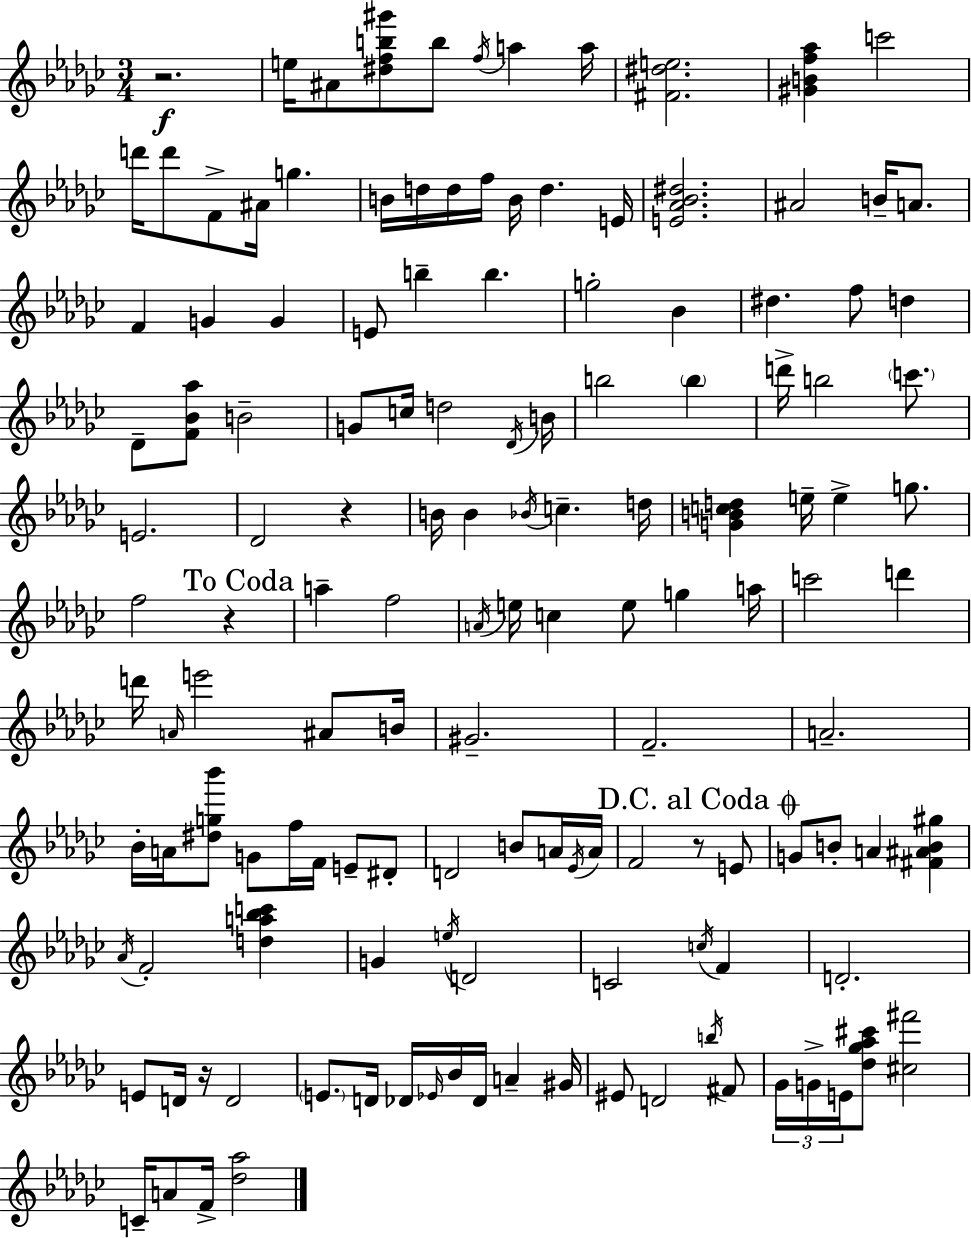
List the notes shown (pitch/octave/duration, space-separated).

R/h. E5/s A#4/e [D#5,F5,B5,G#6]/e B5/e {F5/s} A5/q A5/s [F#4,D#5,E5]/h. [G#4,B4,F5,Ab5]/q C6/h D6/s D6/e F4/e A#4/s G5/q. B4/s D5/s D5/s F5/s B4/s D5/q. E4/s [E4,Ab4,Bb4,D#5]/h. A#4/h B4/s A4/e. F4/q G4/q G4/q E4/e B5/q B5/q. G5/h Bb4/q D#5/q. F5/e D5/q Db4/e [F4,Bb4,Ab5]/e B4/h G4/e C5/s D5/h {Db4/s} B4/s B5/h B5/q D6/s B5/h C6/e. E4/h. Db4/h R/q B4/s B4/q {Bb4/s} C5/q. D5/s [G4,B4,C5,D5]/q E5/s E5/q G5/e. F5/h R/q A5/q F5/h {A4/s} E5/s C5/q E5/e G5/q A5/s C6/h D6/q D6/s {A4/s} E6/h A#4/e B4/s G#4/h. F4/h. A4/h. Bb4/s A4/s [D#5,G5,Bb6]/e G4/e F5/s F4/s E4/e D#4/e D4/h B4/e A4/s {Eb4/s} A4/s F4/h R/e E4/e G4/e B4/e A4/q [F#4,A#4,B4,G#5]/q {Ab4/s} F4/h [D5,A5,Bb5,C6]/q G4/q {E5/s} D4/h C4/h {C5/s} F4/q D4/h. E4/e D4/s R/s D4/h E4/e. D4/s Db4/s {Eb4/s} Bb4/s Db4/s A4/q G#4/s E#4/e D4/h {B5/s} F#4/e 3(Gb4/s G4/s E4/s) [Db5,Gb5,Ab5,C#6]/e [C#5,F#6]/h C4/s A4/e F4/s [Db5,Ab5]/h